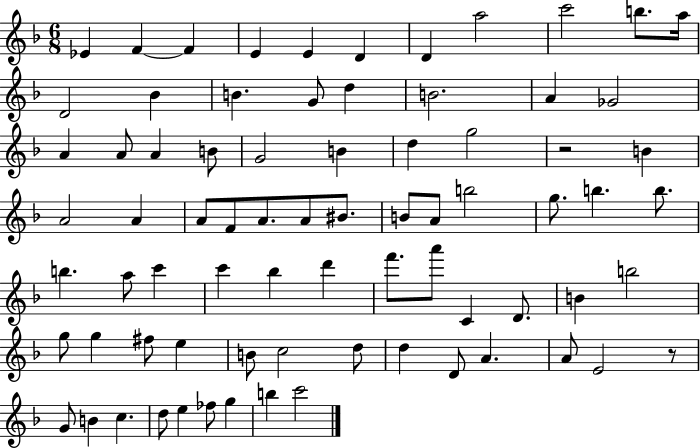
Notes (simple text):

Eb4/q F4/q F4/q E4/q E4/q D4/q D4/q A5/h C6/h B5/e. A5/s D4/h Bb4/q B4/q. G4/e D5/q B4/h. A4/q Gb4/h A4/q A4/e A4/q B4/e G4/h B4/q D5/q G5/h R/h B4/q A4/h A4/q A4/e F4/e A4/e. A4/e B#4/e. B4/e A4/e B5/h G5/e. B5/q. B5/e. B5/q. A5/e C6/q C6/q Bb5/q D6/q F6/e. A6/e C4/q D4/e. B4/q B5/h G5/e G5/q F#5/e E5/q B4/e C5/h D5/e D5/q D4/e A4/q. A4/e E4/h R/e G4/e B4/q C5/q. D5/e E5/q Fb5/e G5/q B5/q C6/h